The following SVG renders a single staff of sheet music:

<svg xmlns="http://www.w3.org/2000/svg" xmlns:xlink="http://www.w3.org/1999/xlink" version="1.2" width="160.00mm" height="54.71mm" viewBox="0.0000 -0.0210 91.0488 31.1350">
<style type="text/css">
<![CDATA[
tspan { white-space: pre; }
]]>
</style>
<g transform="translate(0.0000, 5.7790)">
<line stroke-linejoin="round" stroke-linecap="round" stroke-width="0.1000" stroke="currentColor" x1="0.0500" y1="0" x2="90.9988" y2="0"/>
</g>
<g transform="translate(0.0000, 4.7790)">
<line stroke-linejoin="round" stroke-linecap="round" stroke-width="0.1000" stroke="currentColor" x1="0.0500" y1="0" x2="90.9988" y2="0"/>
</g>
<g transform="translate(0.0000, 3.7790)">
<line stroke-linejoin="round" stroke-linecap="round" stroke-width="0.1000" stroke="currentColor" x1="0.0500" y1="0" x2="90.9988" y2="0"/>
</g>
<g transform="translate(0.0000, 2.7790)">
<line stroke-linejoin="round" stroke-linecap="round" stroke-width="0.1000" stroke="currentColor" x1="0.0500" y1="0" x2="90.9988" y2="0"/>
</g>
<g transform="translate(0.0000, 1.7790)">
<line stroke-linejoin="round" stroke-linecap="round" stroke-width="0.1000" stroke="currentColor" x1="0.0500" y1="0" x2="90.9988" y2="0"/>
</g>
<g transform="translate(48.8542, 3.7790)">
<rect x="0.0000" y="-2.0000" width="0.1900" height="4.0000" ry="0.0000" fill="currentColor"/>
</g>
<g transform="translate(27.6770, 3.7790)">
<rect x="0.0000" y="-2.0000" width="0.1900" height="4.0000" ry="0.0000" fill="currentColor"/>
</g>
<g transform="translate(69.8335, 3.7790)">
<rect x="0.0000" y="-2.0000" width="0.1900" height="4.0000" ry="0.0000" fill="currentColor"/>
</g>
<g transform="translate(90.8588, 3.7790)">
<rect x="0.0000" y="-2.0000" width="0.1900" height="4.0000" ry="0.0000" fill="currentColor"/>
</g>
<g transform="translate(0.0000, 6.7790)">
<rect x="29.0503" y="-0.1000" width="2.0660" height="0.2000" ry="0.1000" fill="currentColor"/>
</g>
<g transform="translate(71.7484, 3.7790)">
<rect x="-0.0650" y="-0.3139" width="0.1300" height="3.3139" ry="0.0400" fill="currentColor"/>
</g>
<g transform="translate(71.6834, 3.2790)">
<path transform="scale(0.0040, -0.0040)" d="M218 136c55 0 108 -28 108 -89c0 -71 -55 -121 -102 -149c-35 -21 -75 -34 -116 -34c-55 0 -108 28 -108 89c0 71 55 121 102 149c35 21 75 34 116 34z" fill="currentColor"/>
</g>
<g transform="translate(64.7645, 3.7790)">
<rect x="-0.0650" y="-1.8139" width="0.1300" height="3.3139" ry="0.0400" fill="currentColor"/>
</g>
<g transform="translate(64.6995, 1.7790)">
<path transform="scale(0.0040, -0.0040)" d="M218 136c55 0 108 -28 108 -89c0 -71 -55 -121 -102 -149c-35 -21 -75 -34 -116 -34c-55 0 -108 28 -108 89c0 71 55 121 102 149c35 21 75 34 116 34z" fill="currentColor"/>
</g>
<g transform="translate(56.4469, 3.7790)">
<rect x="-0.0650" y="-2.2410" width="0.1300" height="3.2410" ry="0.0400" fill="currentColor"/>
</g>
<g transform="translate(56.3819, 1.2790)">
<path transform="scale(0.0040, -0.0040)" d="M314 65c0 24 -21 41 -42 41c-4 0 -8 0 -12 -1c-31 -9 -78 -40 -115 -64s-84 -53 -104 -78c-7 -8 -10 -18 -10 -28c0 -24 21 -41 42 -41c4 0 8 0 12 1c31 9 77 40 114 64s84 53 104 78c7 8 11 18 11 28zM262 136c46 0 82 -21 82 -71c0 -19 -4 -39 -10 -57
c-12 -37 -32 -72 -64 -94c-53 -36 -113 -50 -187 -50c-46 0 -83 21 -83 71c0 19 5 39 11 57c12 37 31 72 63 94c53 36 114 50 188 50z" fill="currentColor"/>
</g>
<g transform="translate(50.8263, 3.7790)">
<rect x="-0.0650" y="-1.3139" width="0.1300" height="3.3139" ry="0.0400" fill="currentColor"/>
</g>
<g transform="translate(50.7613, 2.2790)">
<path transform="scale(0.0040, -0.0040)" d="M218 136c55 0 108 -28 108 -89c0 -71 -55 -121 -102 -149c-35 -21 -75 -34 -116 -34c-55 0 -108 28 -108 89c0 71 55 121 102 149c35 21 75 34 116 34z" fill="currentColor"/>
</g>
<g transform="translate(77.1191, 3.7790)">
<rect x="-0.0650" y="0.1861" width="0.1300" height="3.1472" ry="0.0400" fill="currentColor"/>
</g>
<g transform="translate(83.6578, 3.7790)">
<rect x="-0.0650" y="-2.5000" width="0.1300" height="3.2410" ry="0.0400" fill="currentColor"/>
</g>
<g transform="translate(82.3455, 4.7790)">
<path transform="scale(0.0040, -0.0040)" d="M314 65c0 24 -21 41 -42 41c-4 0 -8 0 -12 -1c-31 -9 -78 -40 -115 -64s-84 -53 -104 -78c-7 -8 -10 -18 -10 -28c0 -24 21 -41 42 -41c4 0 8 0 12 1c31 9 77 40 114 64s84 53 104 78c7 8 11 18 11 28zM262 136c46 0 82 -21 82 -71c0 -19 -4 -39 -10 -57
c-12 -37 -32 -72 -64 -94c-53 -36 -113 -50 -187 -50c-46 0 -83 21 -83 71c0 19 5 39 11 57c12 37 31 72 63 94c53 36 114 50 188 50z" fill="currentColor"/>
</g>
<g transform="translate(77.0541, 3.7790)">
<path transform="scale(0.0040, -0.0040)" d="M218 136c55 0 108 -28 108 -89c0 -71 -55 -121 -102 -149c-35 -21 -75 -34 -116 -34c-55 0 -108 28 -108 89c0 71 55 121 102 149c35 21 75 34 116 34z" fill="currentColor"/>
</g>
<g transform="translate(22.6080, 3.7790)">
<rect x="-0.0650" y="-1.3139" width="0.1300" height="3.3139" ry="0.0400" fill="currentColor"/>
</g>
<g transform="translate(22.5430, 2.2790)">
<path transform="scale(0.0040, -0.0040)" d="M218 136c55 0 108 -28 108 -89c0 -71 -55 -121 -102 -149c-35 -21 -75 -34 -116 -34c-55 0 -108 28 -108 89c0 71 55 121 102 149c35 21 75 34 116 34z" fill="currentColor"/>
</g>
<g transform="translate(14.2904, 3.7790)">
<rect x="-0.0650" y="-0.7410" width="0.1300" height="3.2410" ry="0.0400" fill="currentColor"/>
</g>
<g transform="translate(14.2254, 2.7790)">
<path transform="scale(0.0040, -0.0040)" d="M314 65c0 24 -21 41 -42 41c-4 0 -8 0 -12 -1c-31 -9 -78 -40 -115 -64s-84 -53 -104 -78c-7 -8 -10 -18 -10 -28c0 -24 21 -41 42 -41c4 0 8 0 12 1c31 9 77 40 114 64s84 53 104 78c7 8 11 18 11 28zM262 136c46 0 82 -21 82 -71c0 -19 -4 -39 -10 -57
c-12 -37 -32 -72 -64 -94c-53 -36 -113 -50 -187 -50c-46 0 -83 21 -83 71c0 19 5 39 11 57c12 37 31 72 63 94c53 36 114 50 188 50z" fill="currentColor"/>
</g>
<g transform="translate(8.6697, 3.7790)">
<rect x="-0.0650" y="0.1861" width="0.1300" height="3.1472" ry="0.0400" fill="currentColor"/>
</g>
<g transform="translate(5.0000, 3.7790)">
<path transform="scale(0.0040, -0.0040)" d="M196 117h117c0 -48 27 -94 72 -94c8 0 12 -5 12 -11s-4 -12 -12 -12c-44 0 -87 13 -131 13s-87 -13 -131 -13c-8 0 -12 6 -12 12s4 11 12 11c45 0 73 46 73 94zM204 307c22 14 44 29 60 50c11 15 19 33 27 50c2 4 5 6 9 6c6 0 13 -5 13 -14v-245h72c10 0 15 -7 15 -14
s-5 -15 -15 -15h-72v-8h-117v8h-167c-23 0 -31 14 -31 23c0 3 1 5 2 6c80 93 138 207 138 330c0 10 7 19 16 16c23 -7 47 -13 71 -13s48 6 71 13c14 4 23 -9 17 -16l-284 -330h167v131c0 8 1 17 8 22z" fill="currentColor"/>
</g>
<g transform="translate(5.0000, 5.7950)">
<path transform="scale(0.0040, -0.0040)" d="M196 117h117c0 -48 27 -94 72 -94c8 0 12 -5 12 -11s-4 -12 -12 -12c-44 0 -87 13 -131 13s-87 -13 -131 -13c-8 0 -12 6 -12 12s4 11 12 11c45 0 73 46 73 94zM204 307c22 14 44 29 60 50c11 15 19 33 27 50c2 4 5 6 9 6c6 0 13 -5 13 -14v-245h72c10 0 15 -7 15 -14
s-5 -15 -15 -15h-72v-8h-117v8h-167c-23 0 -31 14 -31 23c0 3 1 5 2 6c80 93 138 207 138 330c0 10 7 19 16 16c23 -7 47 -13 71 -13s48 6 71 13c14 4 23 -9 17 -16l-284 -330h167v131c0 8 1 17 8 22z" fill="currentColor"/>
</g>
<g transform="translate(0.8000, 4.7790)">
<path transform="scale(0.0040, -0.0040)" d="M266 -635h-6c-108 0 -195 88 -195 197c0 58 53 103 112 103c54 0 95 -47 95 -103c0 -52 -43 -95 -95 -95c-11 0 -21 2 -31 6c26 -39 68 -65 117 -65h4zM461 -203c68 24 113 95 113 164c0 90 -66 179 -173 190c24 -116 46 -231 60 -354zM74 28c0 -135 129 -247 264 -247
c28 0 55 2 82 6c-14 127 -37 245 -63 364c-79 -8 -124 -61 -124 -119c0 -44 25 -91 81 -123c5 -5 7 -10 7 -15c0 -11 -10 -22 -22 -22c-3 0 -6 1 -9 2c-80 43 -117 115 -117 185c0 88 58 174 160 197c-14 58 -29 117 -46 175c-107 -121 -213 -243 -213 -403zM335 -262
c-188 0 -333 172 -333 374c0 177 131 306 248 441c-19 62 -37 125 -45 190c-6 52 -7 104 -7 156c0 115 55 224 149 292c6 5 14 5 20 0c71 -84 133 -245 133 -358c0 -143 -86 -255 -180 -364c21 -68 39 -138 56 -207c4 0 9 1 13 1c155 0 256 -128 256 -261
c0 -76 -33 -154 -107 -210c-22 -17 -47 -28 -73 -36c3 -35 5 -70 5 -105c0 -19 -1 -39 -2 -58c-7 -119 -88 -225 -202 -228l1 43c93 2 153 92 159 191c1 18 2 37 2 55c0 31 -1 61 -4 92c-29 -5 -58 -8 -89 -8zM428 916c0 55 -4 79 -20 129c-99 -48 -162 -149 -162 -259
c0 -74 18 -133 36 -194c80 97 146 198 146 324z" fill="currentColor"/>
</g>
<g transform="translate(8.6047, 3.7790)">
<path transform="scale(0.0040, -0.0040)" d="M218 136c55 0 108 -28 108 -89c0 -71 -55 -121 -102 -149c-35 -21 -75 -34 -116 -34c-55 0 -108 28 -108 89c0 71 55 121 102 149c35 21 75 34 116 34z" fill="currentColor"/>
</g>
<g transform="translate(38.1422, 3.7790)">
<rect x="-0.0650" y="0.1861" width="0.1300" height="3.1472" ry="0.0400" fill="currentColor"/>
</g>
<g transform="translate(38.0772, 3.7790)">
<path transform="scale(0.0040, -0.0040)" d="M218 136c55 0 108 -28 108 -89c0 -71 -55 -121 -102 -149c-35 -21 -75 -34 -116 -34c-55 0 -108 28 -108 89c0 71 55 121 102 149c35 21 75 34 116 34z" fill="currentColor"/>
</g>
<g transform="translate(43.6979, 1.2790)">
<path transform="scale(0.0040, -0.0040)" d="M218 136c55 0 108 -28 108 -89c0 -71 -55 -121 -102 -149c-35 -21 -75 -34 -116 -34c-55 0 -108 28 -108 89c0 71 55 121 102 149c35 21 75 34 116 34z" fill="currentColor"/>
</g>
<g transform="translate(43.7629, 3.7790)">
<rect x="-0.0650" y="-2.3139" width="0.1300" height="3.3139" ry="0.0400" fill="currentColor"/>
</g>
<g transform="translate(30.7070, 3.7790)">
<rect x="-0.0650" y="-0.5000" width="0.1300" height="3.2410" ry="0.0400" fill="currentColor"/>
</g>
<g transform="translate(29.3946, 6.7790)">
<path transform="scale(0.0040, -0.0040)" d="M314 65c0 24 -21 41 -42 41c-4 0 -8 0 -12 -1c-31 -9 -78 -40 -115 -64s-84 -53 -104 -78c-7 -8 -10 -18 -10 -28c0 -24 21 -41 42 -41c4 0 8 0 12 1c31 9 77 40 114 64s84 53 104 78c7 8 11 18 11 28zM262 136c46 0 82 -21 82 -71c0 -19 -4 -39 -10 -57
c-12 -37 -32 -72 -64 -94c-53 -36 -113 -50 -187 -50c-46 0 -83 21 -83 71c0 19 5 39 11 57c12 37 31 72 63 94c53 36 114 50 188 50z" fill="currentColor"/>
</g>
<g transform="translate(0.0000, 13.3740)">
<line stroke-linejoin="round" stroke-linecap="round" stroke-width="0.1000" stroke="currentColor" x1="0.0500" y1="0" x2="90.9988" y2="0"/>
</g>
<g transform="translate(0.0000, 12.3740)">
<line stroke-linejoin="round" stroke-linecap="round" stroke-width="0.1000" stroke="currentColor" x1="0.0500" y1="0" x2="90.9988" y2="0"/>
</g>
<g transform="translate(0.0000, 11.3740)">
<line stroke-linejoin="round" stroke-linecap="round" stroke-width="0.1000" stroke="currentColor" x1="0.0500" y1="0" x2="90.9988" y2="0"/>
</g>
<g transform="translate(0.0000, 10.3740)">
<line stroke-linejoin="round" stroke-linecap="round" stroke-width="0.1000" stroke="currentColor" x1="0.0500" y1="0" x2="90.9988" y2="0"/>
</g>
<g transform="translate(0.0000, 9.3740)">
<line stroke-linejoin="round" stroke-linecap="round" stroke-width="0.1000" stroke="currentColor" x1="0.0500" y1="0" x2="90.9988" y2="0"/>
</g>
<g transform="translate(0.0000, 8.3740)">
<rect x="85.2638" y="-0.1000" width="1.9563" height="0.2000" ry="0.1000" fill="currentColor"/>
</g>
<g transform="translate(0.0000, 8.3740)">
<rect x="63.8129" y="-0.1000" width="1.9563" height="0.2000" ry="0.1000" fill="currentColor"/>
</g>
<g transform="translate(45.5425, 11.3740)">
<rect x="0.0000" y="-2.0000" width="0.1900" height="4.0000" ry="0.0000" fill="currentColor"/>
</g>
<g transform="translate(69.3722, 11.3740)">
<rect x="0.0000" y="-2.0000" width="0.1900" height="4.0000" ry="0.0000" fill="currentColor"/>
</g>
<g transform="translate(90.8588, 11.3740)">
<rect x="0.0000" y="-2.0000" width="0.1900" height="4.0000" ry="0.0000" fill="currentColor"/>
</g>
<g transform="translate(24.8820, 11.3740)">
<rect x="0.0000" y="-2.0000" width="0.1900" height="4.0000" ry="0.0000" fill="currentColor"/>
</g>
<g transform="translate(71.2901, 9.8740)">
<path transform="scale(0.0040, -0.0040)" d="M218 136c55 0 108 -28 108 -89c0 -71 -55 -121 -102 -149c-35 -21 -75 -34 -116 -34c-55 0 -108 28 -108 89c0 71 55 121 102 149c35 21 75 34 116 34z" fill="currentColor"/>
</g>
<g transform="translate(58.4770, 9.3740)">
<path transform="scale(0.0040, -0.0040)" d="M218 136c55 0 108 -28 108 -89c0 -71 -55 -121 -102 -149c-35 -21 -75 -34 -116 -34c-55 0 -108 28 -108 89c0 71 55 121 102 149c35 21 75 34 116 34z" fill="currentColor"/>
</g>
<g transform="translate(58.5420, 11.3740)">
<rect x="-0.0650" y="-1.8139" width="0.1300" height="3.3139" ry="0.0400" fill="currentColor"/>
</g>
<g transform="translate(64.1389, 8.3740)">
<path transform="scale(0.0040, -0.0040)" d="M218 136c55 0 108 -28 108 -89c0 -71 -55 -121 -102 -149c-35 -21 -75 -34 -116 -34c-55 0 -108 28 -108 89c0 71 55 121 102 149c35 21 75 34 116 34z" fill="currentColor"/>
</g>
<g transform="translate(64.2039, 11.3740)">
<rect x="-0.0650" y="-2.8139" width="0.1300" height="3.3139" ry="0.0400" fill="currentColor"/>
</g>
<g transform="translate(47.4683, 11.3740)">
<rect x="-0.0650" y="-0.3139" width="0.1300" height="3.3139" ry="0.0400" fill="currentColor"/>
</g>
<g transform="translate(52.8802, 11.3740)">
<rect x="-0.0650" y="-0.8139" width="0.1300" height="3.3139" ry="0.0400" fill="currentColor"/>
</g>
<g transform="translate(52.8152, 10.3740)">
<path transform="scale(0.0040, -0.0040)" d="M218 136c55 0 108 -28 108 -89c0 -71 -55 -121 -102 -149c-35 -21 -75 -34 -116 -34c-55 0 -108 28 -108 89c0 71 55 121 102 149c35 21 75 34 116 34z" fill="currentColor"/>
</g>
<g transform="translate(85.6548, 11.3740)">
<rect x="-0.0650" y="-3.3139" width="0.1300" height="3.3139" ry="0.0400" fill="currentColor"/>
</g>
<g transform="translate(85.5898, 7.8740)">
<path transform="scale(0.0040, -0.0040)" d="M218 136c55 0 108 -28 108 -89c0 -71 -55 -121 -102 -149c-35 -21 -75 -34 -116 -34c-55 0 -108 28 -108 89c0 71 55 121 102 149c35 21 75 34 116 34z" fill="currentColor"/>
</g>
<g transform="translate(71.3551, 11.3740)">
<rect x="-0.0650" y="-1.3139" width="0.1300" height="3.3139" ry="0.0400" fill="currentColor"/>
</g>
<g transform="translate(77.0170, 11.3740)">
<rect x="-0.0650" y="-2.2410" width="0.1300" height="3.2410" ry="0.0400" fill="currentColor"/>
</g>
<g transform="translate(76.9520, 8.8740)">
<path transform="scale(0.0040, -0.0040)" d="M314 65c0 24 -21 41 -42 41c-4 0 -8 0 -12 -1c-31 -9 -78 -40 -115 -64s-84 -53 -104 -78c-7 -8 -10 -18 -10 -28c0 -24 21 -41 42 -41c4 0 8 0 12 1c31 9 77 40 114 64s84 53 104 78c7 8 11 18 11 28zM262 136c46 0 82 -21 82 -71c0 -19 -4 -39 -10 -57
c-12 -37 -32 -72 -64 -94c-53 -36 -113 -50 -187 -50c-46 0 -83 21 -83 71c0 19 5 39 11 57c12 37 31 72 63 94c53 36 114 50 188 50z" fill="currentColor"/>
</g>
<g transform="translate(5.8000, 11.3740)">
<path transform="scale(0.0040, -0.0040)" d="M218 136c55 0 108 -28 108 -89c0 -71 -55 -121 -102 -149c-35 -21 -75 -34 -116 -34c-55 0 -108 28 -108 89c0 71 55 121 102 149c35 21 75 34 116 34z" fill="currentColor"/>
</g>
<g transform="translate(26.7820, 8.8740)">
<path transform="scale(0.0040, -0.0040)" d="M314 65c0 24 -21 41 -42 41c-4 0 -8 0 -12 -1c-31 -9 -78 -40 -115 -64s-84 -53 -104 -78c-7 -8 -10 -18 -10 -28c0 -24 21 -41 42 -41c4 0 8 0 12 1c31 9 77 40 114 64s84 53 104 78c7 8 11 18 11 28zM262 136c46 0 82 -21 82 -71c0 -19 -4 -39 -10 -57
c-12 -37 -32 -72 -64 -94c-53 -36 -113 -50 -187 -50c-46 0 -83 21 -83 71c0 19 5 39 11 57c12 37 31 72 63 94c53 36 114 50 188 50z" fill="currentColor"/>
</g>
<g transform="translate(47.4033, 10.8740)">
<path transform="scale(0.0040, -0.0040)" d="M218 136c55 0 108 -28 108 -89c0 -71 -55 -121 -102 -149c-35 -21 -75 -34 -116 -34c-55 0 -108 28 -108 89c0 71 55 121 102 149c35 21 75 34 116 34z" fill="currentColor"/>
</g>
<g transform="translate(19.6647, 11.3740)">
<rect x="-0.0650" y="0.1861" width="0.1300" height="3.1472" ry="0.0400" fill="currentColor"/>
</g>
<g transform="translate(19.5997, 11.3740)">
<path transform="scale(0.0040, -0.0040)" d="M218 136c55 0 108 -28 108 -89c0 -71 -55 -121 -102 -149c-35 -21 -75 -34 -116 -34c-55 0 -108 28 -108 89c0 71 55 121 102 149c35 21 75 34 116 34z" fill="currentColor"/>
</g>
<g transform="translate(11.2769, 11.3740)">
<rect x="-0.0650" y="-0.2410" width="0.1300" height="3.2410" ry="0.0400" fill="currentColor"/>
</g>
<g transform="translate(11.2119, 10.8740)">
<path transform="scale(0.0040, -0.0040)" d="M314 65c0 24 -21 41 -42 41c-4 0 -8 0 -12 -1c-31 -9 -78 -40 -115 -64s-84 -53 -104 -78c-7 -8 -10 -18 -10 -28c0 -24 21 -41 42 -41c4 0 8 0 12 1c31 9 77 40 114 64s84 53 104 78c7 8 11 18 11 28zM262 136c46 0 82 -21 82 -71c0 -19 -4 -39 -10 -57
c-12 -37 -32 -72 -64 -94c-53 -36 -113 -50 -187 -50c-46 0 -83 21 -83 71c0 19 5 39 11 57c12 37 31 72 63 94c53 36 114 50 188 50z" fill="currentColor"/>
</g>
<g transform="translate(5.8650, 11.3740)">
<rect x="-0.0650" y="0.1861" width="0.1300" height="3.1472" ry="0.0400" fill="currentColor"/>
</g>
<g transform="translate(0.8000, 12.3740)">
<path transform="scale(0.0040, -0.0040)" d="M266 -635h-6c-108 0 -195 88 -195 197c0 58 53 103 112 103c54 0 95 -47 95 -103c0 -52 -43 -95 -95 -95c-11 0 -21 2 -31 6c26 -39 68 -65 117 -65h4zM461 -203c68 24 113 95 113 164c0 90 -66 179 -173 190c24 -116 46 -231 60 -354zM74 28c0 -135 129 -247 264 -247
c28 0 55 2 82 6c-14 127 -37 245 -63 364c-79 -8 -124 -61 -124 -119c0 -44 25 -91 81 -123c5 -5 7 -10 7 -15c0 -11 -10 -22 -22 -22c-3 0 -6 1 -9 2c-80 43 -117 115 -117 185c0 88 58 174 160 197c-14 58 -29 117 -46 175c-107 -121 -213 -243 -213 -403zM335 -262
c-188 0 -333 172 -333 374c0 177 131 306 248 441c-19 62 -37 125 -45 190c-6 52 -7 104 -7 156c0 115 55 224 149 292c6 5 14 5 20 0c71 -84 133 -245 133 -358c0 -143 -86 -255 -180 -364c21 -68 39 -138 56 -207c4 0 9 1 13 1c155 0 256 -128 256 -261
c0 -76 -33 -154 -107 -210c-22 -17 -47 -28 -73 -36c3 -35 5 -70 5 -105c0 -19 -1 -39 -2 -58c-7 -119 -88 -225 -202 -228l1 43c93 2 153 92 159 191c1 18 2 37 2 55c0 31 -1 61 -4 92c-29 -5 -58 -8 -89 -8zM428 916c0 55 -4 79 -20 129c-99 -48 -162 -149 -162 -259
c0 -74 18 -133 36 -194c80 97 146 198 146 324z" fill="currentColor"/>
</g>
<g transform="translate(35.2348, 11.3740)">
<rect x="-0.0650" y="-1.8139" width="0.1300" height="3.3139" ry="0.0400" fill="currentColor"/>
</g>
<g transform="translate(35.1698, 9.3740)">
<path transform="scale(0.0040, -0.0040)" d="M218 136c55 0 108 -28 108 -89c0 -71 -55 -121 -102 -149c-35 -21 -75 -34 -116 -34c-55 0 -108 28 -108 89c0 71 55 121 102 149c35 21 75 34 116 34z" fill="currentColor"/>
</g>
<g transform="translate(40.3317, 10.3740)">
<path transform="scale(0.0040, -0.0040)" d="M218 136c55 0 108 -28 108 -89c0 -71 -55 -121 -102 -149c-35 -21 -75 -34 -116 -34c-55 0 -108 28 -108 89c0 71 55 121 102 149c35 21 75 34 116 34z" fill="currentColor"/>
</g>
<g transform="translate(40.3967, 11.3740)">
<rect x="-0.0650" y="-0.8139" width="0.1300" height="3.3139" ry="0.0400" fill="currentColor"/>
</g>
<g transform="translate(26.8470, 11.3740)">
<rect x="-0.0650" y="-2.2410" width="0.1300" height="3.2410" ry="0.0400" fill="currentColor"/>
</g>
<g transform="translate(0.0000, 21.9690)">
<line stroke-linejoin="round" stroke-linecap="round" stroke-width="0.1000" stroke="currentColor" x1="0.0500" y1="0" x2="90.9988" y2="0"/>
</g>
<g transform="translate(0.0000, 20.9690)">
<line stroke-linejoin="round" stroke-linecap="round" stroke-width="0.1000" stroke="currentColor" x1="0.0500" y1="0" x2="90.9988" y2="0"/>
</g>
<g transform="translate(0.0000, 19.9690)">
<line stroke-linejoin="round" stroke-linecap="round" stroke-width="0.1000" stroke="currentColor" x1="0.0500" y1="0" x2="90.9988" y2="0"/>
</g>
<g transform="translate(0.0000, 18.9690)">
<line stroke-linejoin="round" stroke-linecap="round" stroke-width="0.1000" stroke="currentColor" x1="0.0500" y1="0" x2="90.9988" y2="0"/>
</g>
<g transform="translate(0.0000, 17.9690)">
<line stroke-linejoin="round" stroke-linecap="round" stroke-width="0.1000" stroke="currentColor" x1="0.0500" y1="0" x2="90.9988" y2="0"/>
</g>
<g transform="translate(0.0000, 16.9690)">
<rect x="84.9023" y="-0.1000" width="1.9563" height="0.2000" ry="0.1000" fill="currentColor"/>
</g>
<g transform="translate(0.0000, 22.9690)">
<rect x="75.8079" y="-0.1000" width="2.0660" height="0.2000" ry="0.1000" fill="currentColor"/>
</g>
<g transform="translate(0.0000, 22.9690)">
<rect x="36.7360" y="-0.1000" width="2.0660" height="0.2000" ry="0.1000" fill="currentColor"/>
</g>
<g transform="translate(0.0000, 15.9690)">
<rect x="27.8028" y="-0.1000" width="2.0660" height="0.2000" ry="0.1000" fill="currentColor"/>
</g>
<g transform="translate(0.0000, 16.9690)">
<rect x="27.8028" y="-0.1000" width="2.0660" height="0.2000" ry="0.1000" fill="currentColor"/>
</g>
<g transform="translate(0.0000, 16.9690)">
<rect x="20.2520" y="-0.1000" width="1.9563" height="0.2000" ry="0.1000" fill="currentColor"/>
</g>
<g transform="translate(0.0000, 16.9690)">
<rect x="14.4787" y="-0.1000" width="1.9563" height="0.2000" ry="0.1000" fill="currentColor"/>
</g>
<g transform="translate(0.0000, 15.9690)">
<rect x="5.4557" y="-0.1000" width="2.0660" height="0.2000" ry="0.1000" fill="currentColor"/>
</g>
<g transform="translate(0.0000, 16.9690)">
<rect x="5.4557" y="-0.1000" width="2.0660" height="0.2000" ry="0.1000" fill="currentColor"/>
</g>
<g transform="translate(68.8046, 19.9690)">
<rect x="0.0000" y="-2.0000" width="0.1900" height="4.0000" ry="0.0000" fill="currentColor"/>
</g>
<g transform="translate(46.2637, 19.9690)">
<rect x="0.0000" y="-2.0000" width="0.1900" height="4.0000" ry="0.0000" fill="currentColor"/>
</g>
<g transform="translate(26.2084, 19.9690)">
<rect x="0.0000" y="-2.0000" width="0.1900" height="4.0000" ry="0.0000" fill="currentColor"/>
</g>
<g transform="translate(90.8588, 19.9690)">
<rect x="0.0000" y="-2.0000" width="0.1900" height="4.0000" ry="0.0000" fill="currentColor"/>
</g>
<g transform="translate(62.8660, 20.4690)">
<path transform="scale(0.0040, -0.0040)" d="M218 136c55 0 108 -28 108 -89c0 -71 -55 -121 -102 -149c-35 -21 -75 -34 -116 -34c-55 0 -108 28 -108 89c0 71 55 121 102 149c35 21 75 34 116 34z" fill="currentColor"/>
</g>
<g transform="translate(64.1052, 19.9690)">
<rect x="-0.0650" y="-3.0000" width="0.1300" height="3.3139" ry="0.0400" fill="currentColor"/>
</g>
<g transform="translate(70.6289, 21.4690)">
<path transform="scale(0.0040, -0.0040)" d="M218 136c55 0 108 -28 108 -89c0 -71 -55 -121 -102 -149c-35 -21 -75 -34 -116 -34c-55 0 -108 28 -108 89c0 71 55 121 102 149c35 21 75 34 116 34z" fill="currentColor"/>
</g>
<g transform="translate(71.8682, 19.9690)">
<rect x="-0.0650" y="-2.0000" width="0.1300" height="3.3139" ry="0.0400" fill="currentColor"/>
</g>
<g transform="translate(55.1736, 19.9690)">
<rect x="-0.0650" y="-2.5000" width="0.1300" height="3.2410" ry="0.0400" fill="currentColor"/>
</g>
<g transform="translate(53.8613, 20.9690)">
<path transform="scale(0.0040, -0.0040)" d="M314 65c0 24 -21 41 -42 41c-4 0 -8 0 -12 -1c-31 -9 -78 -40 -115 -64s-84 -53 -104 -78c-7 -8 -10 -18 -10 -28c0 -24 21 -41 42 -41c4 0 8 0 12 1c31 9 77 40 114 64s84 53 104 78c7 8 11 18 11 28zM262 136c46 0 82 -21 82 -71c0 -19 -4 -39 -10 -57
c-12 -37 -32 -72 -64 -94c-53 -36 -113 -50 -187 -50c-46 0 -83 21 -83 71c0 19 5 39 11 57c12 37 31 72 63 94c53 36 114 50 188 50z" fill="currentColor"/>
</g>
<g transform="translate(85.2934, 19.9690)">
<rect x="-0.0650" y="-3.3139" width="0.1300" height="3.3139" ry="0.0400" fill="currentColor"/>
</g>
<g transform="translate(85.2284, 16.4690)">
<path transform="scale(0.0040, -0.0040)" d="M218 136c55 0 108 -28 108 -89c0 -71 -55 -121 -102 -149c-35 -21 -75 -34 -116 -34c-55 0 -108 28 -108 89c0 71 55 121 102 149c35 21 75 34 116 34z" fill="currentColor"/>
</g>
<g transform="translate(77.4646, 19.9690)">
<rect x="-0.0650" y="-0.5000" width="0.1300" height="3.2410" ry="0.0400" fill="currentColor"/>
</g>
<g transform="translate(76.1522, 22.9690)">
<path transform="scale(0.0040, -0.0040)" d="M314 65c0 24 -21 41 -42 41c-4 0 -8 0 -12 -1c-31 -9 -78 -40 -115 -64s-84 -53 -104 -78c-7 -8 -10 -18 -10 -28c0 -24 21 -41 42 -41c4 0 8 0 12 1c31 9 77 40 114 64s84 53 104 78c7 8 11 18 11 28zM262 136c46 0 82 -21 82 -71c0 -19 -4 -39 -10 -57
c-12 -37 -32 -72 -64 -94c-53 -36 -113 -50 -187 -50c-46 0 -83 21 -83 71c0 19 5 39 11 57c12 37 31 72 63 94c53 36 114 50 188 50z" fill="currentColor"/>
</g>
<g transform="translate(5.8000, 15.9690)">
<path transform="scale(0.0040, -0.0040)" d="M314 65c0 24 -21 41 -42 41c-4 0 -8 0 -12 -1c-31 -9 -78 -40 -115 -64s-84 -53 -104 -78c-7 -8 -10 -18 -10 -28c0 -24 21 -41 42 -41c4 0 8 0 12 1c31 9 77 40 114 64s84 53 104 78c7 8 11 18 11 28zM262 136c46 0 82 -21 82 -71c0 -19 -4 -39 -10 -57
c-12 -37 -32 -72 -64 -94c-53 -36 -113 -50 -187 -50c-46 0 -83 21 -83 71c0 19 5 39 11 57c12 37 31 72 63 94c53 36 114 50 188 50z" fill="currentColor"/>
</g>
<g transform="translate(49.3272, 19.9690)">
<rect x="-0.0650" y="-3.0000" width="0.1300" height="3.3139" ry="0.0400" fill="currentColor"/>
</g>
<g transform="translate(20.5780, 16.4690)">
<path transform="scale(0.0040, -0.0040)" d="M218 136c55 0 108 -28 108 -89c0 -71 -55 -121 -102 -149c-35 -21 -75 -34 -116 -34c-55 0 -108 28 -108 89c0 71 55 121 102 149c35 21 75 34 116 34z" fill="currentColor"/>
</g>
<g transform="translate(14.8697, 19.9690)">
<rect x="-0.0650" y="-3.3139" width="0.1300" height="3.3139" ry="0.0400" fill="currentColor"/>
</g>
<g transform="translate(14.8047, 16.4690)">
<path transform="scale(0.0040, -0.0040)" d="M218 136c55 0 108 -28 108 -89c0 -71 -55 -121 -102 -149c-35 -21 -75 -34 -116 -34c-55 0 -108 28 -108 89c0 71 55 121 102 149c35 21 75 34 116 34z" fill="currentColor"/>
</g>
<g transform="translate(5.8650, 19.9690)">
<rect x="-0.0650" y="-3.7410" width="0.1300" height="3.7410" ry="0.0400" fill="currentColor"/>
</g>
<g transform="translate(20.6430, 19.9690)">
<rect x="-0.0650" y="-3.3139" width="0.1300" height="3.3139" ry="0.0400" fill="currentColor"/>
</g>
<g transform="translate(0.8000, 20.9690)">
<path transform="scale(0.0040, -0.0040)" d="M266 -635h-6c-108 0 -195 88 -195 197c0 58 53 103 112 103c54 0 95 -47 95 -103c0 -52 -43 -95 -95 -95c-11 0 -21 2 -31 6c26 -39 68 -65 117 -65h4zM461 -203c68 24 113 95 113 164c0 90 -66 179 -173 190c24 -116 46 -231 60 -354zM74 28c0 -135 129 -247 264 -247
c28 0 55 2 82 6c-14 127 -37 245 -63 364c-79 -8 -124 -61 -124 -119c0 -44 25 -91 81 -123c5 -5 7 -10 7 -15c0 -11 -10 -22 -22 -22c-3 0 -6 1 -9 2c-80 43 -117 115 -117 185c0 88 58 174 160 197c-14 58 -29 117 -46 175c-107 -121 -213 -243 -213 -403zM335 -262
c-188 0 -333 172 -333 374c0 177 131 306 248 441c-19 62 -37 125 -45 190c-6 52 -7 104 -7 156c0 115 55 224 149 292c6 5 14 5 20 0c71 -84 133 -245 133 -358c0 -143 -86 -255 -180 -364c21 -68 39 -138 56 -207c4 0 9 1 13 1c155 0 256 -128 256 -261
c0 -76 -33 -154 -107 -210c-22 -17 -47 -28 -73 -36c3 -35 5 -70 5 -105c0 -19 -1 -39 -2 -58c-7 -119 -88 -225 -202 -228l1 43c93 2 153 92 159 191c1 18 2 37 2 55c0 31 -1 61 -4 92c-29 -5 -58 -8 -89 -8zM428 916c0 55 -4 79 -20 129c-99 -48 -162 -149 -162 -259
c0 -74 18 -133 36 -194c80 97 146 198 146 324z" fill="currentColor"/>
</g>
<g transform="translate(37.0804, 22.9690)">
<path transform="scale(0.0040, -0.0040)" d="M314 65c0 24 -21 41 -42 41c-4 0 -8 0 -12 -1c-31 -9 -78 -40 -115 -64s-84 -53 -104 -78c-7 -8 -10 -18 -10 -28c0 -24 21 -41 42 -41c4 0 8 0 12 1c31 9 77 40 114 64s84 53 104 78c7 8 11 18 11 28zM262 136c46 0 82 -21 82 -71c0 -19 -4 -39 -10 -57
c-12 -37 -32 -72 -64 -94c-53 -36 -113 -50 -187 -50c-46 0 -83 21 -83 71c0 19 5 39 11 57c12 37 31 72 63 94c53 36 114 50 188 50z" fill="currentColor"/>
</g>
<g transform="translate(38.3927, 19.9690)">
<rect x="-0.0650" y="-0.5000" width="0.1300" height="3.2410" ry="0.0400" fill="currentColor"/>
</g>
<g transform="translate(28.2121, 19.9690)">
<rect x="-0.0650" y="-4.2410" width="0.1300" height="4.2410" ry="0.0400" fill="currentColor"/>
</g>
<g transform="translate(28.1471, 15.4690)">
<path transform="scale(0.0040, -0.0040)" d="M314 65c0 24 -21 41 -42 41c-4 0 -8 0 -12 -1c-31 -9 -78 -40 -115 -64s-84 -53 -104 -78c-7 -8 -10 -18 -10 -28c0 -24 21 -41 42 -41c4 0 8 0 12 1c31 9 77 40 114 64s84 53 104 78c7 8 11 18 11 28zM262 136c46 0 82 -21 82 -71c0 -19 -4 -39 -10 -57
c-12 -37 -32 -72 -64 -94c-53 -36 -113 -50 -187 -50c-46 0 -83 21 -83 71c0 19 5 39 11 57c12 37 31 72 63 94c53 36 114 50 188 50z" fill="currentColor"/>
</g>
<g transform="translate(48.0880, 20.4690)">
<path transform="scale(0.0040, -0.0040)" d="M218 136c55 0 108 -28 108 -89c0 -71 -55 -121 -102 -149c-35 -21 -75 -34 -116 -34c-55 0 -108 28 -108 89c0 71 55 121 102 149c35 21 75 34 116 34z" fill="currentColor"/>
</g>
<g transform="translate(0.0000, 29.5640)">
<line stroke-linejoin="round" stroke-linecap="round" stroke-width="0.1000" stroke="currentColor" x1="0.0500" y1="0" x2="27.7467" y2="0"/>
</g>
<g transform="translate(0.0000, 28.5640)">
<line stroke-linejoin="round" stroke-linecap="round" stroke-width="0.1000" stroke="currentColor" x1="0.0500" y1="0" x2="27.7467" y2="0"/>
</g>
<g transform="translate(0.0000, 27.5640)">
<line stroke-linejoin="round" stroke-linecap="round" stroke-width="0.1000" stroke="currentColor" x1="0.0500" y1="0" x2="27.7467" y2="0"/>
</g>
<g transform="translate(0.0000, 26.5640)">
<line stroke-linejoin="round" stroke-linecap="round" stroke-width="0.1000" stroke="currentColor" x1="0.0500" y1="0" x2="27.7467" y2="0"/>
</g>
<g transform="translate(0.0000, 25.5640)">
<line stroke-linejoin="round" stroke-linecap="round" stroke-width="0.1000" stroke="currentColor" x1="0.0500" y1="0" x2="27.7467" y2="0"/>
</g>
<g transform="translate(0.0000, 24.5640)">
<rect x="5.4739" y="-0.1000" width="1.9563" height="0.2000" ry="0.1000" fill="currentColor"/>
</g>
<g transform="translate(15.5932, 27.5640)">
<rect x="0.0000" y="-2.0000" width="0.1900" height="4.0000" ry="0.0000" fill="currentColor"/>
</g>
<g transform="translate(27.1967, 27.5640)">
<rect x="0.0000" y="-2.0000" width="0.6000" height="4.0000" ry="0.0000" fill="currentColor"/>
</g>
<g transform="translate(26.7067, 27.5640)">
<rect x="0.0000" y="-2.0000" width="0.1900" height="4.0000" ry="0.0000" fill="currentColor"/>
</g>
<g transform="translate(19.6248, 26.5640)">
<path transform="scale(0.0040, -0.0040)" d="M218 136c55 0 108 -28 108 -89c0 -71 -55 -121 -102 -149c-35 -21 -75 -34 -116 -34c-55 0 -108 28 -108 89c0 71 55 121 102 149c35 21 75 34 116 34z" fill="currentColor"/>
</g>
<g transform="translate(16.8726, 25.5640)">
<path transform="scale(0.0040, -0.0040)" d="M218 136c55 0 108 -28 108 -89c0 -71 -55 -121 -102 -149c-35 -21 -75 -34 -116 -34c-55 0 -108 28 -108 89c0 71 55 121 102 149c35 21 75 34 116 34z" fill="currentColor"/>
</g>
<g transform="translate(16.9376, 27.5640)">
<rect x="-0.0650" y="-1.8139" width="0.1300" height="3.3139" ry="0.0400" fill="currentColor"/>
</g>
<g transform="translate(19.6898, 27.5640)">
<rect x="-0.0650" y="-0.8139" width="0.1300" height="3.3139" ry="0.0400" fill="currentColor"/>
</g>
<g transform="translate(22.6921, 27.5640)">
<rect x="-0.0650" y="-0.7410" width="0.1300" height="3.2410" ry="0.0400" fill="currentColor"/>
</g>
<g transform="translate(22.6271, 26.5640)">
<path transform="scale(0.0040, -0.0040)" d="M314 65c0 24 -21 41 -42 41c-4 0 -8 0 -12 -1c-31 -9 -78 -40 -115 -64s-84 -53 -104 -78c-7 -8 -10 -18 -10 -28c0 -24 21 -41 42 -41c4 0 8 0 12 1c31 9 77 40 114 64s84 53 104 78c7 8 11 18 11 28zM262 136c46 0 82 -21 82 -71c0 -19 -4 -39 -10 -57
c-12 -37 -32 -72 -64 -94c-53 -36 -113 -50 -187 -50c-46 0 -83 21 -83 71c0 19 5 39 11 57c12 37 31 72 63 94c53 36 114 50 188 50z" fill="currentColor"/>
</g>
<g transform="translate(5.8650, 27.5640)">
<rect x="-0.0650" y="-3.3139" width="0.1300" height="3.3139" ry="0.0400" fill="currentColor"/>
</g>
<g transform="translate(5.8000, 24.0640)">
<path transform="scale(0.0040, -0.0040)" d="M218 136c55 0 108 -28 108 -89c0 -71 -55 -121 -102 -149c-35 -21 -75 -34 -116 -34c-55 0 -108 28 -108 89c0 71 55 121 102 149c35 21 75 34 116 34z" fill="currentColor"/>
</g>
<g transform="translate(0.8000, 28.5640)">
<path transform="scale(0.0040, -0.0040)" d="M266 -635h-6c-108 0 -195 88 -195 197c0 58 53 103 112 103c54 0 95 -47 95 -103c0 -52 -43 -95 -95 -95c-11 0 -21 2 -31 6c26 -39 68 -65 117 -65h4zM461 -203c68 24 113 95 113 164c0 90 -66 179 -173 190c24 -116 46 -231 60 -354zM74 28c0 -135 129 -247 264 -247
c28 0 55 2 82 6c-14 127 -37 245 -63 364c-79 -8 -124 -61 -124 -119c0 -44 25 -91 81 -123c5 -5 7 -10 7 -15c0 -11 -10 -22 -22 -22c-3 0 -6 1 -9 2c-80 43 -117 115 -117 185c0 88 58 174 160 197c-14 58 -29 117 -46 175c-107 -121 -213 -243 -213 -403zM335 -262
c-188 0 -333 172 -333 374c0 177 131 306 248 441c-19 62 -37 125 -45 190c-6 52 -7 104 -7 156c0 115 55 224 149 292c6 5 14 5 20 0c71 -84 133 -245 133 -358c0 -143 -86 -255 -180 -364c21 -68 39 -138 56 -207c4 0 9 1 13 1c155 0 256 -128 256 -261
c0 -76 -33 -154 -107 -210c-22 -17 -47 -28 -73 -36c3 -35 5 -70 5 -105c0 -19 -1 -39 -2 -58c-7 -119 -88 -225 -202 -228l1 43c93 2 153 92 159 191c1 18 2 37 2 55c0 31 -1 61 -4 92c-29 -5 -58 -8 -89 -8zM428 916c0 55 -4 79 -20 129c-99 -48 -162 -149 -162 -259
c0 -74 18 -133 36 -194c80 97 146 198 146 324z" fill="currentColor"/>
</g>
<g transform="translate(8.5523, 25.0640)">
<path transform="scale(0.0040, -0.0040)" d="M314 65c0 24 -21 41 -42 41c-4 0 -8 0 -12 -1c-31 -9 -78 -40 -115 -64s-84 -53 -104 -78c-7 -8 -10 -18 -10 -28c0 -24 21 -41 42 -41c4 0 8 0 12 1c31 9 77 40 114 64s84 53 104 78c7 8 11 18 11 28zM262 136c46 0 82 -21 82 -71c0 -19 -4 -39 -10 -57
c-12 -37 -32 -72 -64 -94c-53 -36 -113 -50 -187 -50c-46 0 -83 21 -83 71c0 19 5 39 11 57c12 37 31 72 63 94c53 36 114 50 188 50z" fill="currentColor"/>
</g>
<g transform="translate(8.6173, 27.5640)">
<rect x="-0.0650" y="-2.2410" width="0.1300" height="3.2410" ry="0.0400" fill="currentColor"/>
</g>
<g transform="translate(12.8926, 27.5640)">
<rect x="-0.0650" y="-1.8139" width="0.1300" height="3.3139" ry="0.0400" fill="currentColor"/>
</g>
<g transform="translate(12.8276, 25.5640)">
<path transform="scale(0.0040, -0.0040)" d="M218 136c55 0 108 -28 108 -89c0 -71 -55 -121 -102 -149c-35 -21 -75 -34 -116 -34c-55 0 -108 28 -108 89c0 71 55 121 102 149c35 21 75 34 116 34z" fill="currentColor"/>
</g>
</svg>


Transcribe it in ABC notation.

X:1
T:
M:4/4
L:1/8
K:C
B2 d4 e2 | C4 B2 g2 | e2 g4 f2 | c2 B2 G4 |
B2 c4 B2 | g4 f2 d2 | c2 d2 f2 a2 | e2 g4 b2 |
c'4 b2 b2 | d'4 C4 | A2 G4 A2 | F2 C4 b2 |
b2 g4 f2 | f2 d2 d4 |]